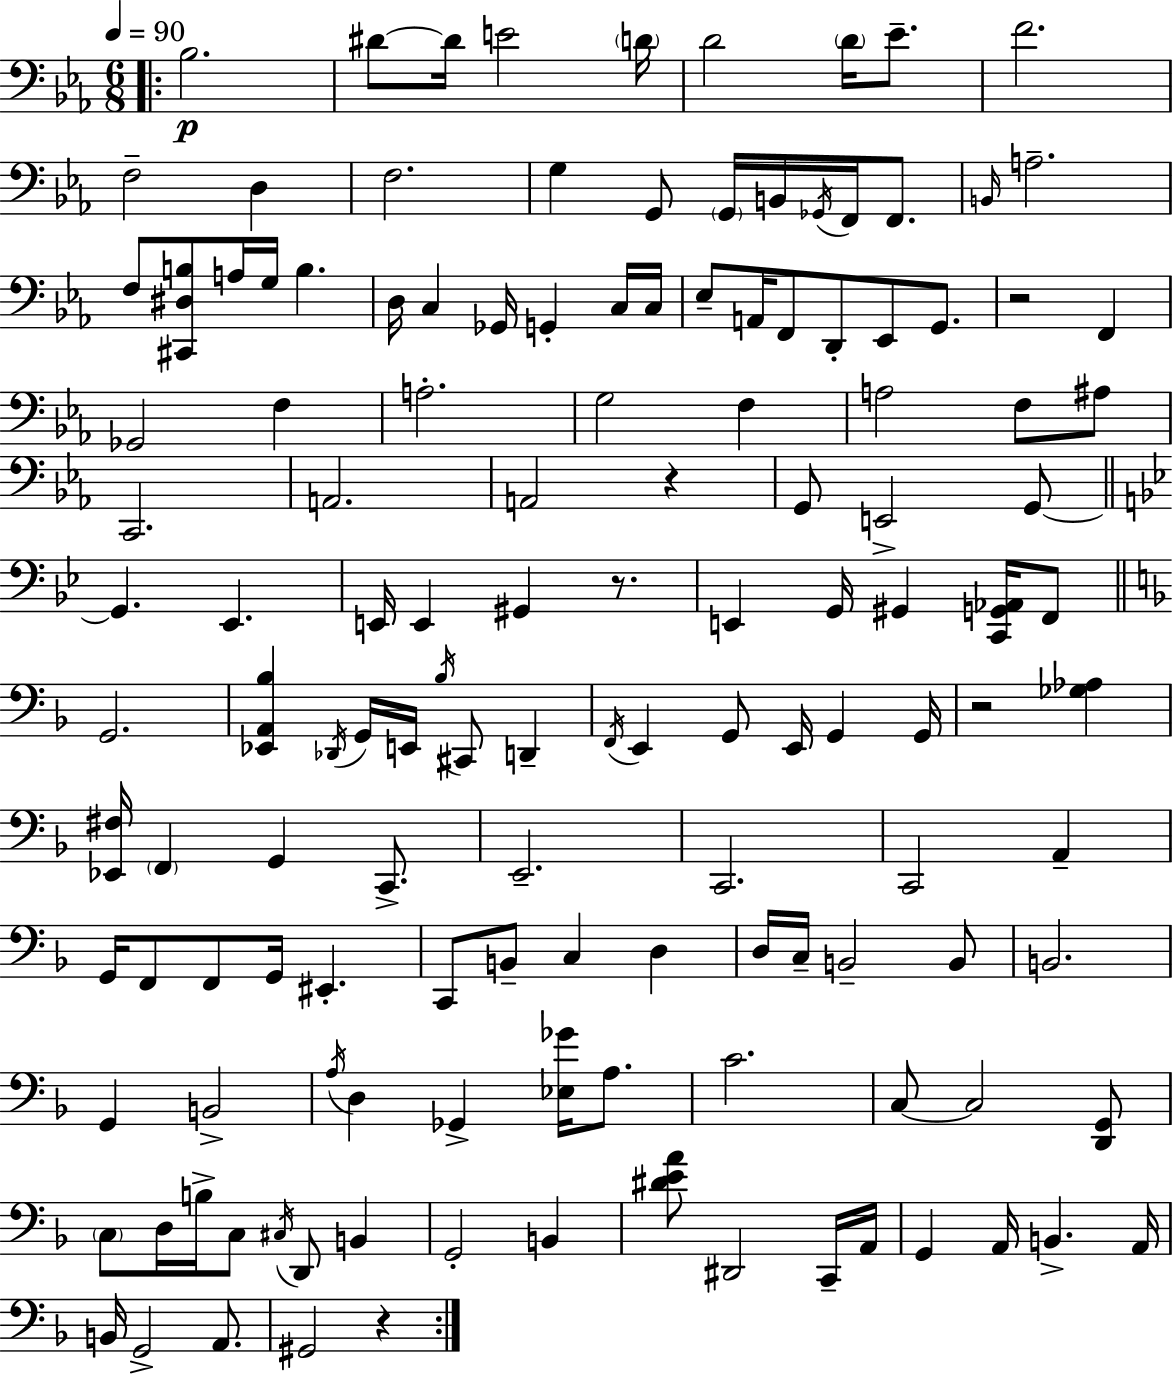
X:1
T:
M:6/8
L:1/8
Q:1/4=90
K:Eb clef=bass
|: !p!B,6 | ^D- ^D/2 =E4 =D/2 | D4 D/2 !tenuto!E3/2 | F6 |
!tenuto!F,4 D,2 | F,6 | G,2 G,, G,,/2 =B,,/2 {/_G,,/2} F,,/2 F,,3/2 | {=B,,/2} !tenuto!=A,6 |
F, [^C,,^D,=B,] =A,/2 G,/2 =B,3 | D,/2 C,2 _G,,/2 .=G,,2 C,/2 C,/2 | !tenuto!E, =A,,/2 F,, .D,, E,, G,,3/2 | z4 F,,2 |
_G,,4 F,2 | .=A,6 | G,4 F,2 | =A,4 F, ^A, |
C,,6 | =A,,6 | =A,,4 z2 | G,, !accent!=E,,4 G,,- ||
K:Bb clef=bass
G,,3 E,,3 | =E,,/2 =E,,2 ^G,,2 z3/2 | =E,,2 G,,/2 ^G,,2 [C,,=G,,_A,,]/2 F,, ||
K:F clef=bass
G,,6 | [_E,,A,,B,]2 {/_D,,/2} G,,/2 =E,,/2 {/B,/2} ^C,, !tenuto!=D,,2 | {/F,,/2} E,,2 G,, E,,/2 G,,2 G,,/2 | z4 [_G,_A,]2 |
[_E,,^F,]/2 =F,,2 G,,2 !accent!C,,3/2 | !tenuto!E,,6 | C,,6 | C,,4 !tenuto!A,,2 |
G,,/2 F,, F,, G,,/2 .^E,,3 | C,, !tenuto!=B,, C,2 D,2 | D,/2 !tenuto!C,/2 !tenuto!=B,,4 =B,, | =B,,6 |
G,,2 !accent!=B,,4 | {/A,/2} D,2 !accent!_G,,2 [_E,_G]/2 A,3/2 | C6 | C,- C,4 [D,,G,,] |
C, D,/2 !accent!=B,/2 C, {/^C,/2} D,, =B,,2 | .G,,4 =B,,2 | [^DEA] ^D,,4 !tenuto!C,,/2 A,,/2 | G,,2 A,,/2 !accent!=B,,3 A,,/2 |
=B,,/2 !accent!G,,4 A,,3/2 | ^G,,4 z2 :|